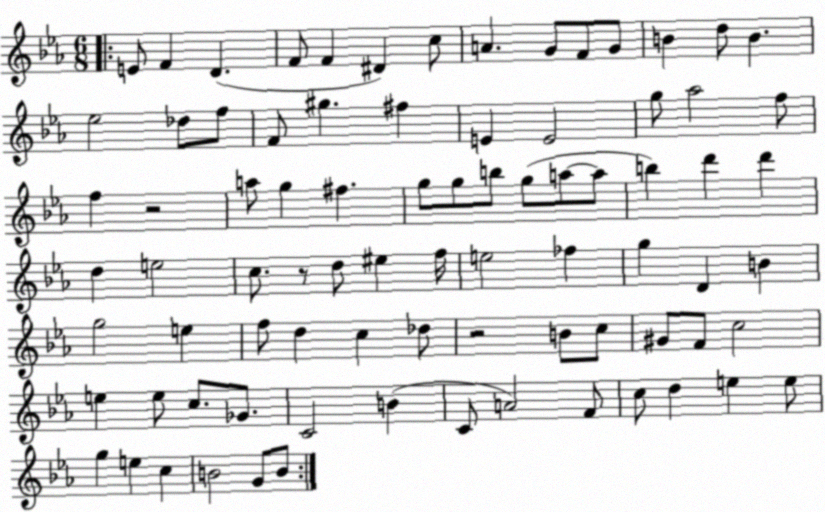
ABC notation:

X:1
T:
M:6/8
L:1/8
K:Eb
|: =E F2 (D3 | F F2 ^D2) c | =A3 G F G | =B2 d =B3 |
e4 _d f | F ^g3 ^f2 | =E2 =E4 | g a4 f |
f2 z4 | =a g2 ^f3 | g g =b (g =a- =a | =b2) d'2 d'2 |
d2 =e4 | c3/2 z d ^e2 f/2 | =e4 _f2 | g2 D2 =B2 |
g4 =e2 | f d2 c2 _d | z4 =B c | ^G F c4 |
=e2 =e c3/2 _G3/2 | C4 (=B2 | C =A4) F | c d2 =e2 =e |
g2 =e2 c2 | =B4 G =B :|